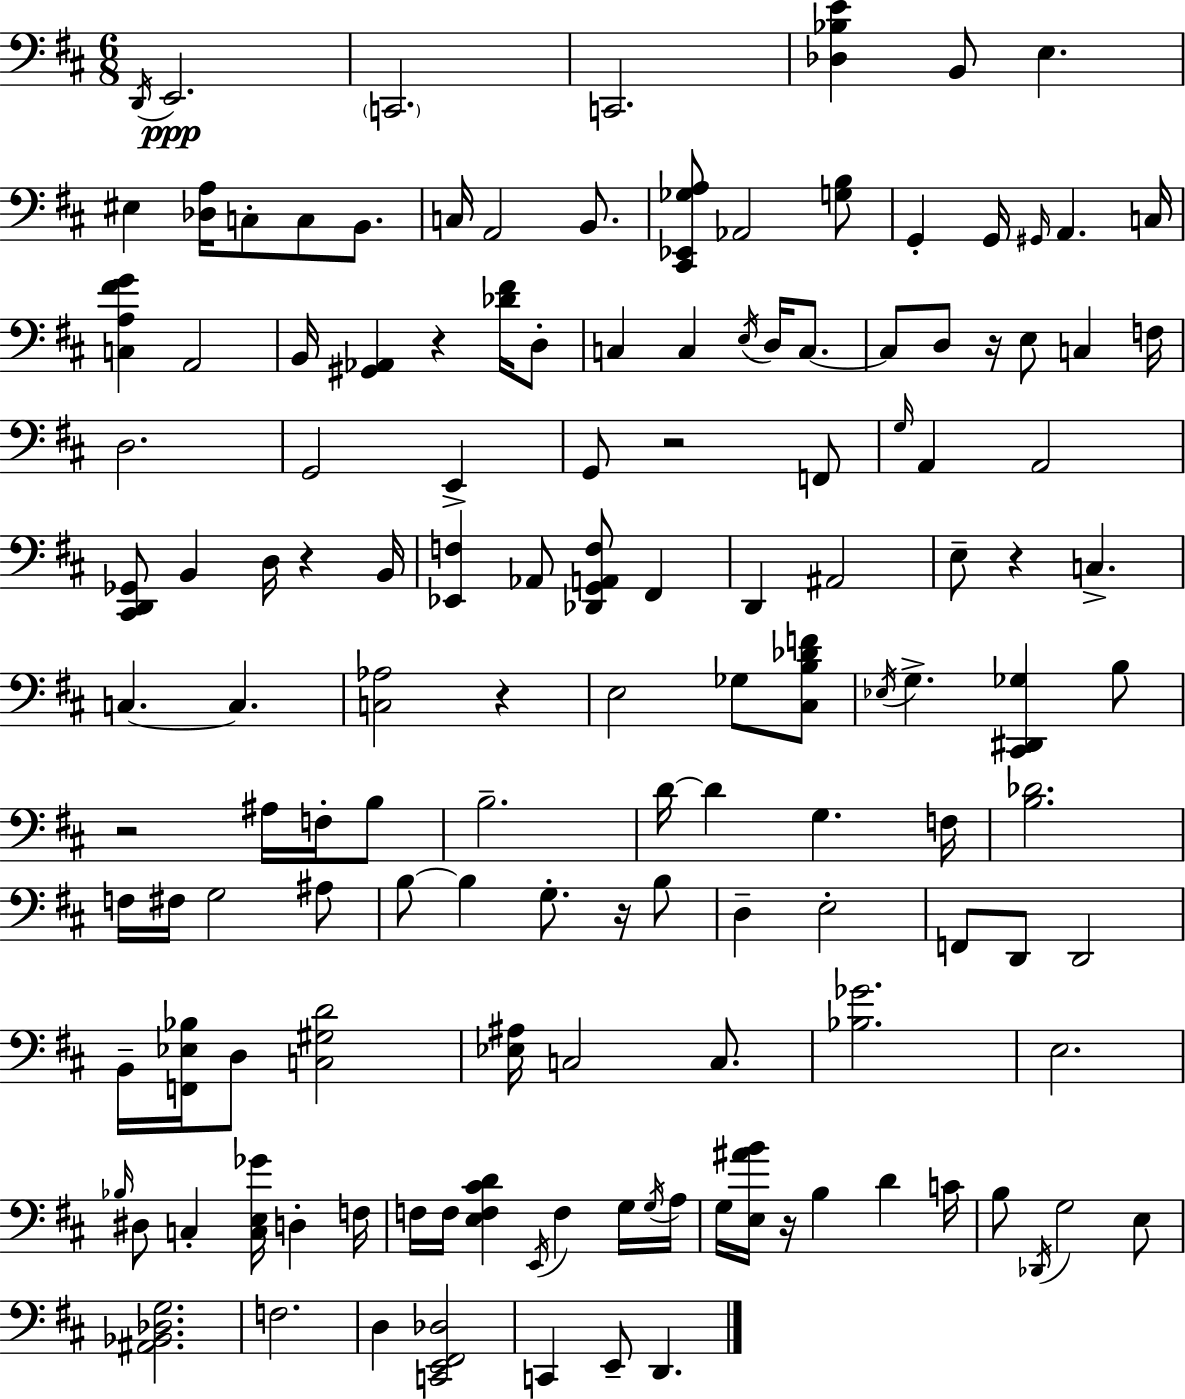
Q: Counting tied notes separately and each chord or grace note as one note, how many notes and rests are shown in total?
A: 139